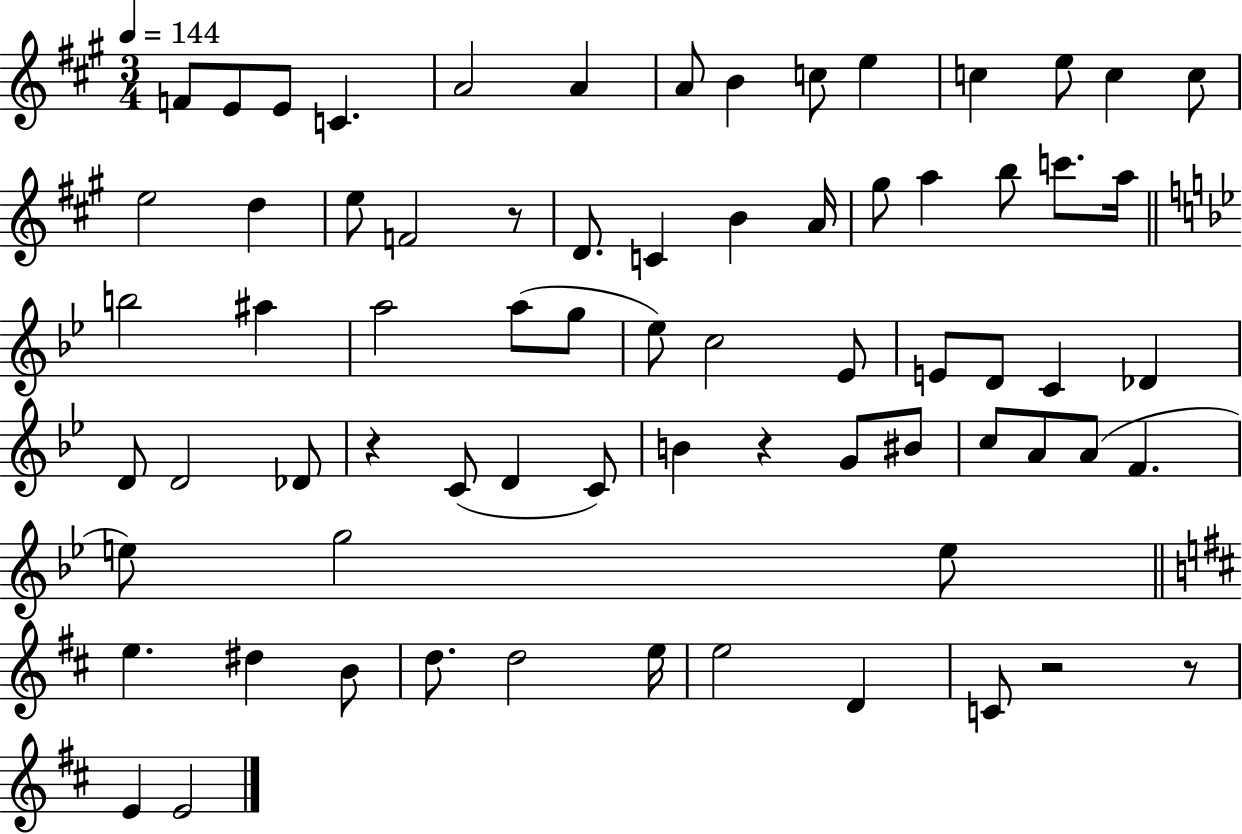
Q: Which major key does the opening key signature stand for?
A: A major